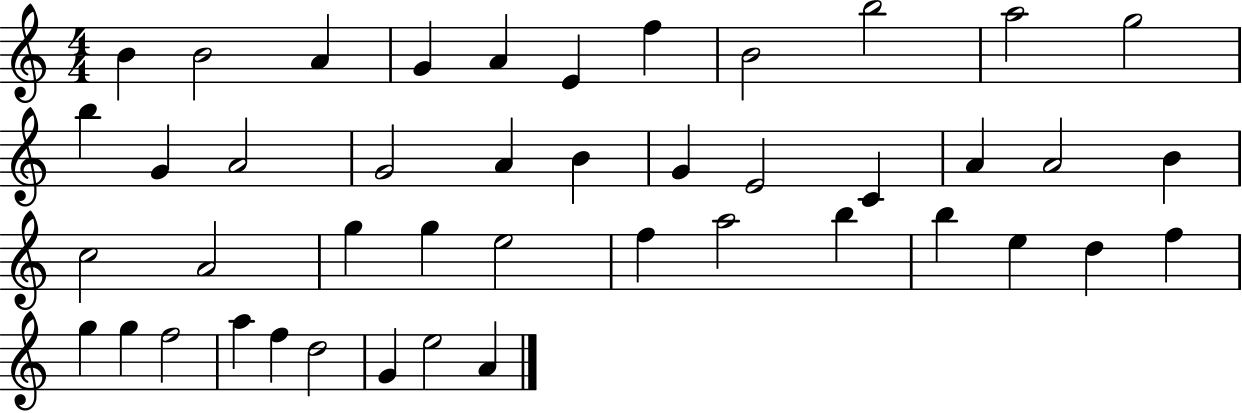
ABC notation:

X:1
T:
M:4/4
L:1/8
K:C
B2 B4 A2 | G2 A2 E2 f2 | B4 b4 | a4 g4 |
b2 G2 A4 | G4 A2 B2 | G2 E4 C2 | A2 A4 B2 |
c4 A4 | g2 g2 e4 | f2 a4 b2 | b2 e2 d2 f2 |
g2 g2 f4 | a2 f2 d4 | G2 e4 A2 |]